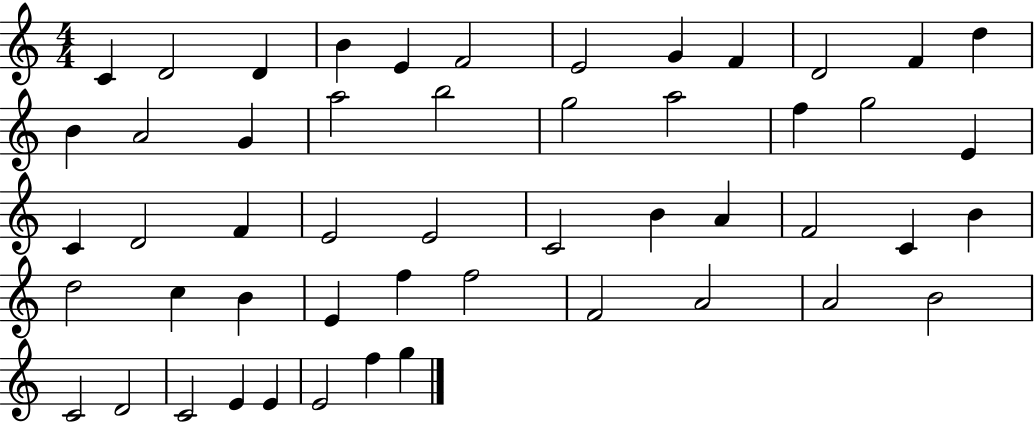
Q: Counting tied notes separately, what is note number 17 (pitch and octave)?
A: B5